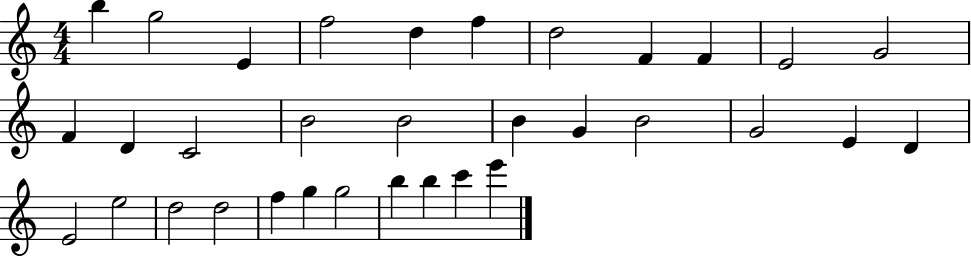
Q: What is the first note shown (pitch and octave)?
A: B5